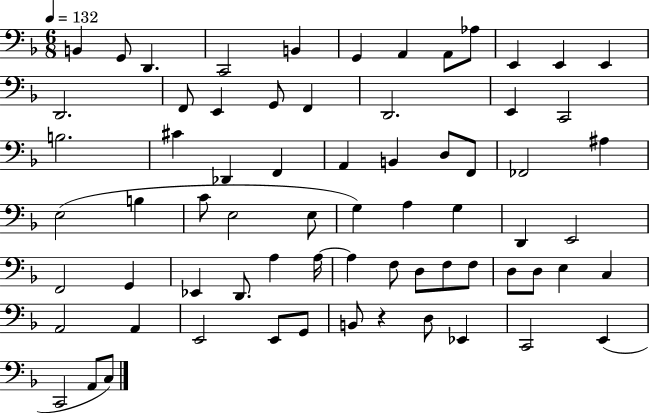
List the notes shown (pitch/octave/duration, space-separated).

B2/q G2/e D2/q. C2/h B2/q G2/q A2/q A2/e Ab3/e E2/q E2/q E2/q D2/h. F2/e E2/q G2/e F2/q D2/h. E2/q C2/h B3/h. C#4/q Db2/q F2/q A2/q B2/q D3/e F2/e Fb2/h A#3/q E3/h B3/q C4/e E3/h E3/e G3/q A3/q G3/q D2/q E2/h F2/h G2/q Eb2/q D2/e. A3/q A3/s A3/q F3/e D3/e F3/e F3/e D3/e D3/e E3/q C3/q A2/h A2/q E2/h E2/e G2/e B2/e R/q D3/e Eb2/q C2/h E2/q C2/h A2/e C3/e